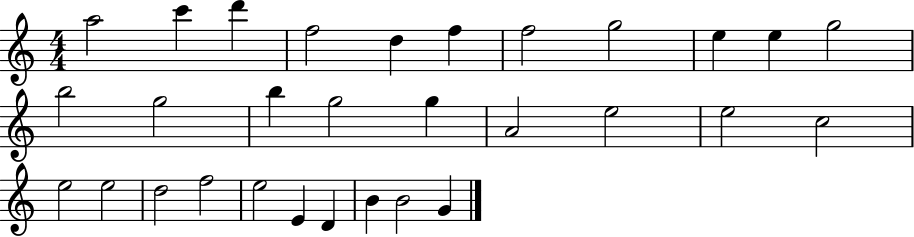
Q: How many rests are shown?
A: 0